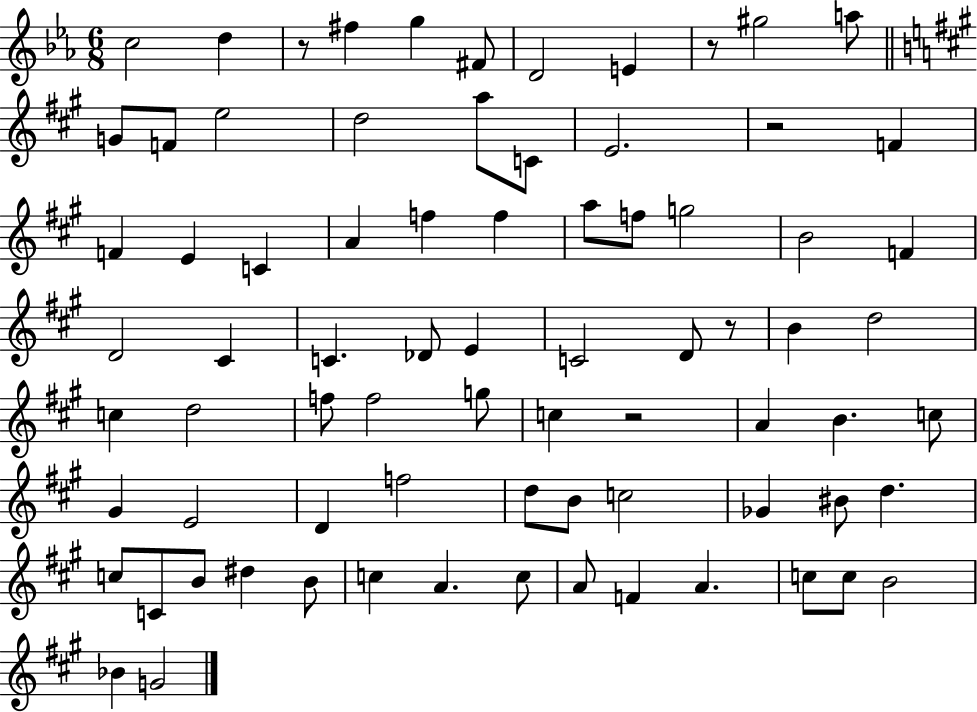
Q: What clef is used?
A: treble